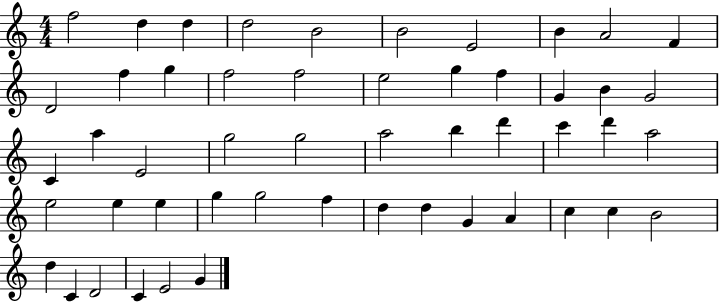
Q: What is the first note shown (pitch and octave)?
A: F5